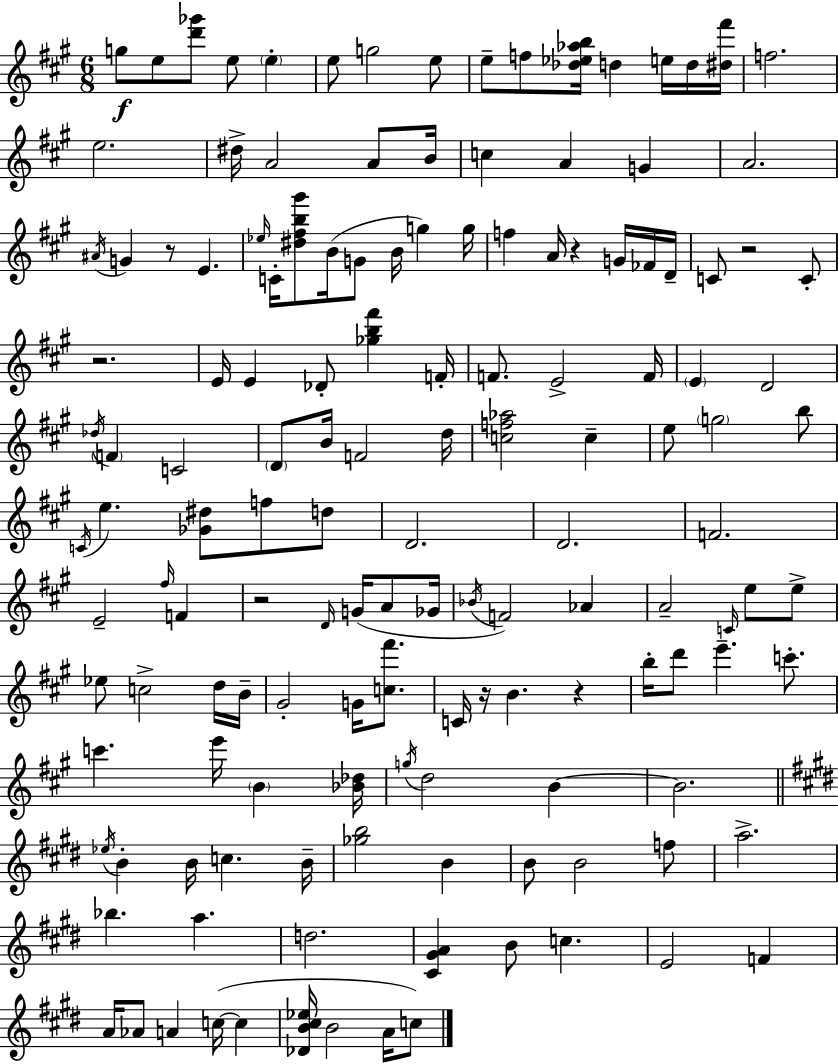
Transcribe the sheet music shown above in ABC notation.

X:1
T:
M:6/8
L:1/8
K:A
!f!=g e [d'_g'] e .e2 | e =g4 e | !tenuto!e =f [_d_e_ab]/2 =d2 =e/2 =d/2 [^d^f']/2 | =f6 |
e6 | !accent!^d/2 A4 A B/2 | =c2 A2 =G2 | A6 |
{/^A/2} =G2 z E3 | {_e/2} .=C/2 [^dfbg'] (B/2 =G B/2 =g2) =g/2 | =f2 A/2 z2 =G/2 _F/2 !tenuto!D/2 | =C z4 .=C |
z6 | E/2 E2 ._D [_gbf']2 .=F/2 | =F3/2 !accent!E4 =F/2 | E2 D4 |
{/_d/2} =F2 =C4 | D B/2 =F4 d/2 | [=c=f_a]4 !tenuto!=c2 | e =g4 b |
{/=C/2} e3 [_G^d] =f =d | D6 | D6 | =F6 |
!tenuto!E4 {f/2} =F2 | z4 {D/2} (=G/2 A _G/2 | {/_B/2} =F4) _A2 | !tenuto!A4 {=C/2} e !accent!e |
_e !accent!=c4 d/2 !tenuto!B/2 | .G4 =G/2 [=cf']3/2 | =C/2 z/2 B3 z2 | .b/2 d' !tenuto!e'3 .=c'3/2 |
=c'3 e'/2 B2 [_B_d]/2 | {/=g/2} d4 B2- | B6 ||
K:E
{/_e/2} .B2 B/2 =c3 !tenuto!B/2 | [_gb]4 B2 | B B4 =f | !accent!a6 |
_b3 a3 | =d6 | [CGA]2 B =c3 | E4 =F2 |
A/2 _A =A2 (=c/2- =c2 | [_DBc_e]/2 B4 A/2 =c) |]